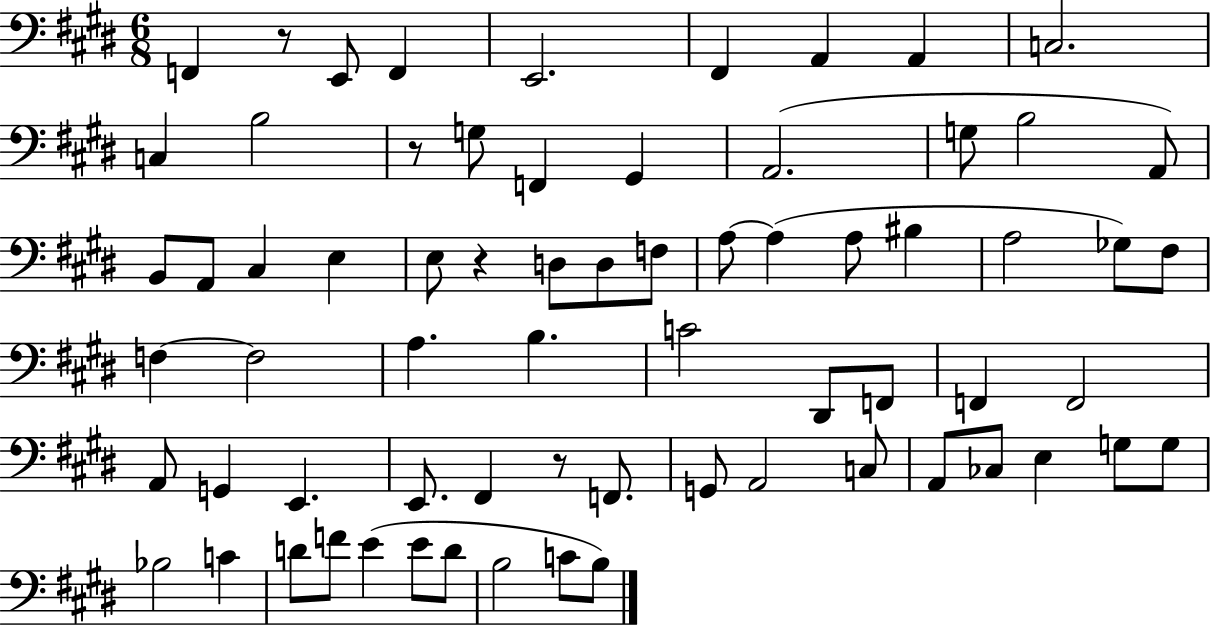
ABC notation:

X:1
T:
M:6/8
L:1/8
K:E clef=bass
=F,,2 z E,, =F,,2 | E,,6 | F,,2 A,,2 A,,2 | =C,6 |
=C,2 B,4 | z =G, =F,,2 ^G,,2 | (A,,6 | =G, B,4 A,,) |
B,, A,, C,2 E,2 | E, z2 =D, =D, =F, | A,- (A,2 A, ^B,2 | A,4 _G,) F, |
=F,2- =F,4 | A,3 B,3 | =C4 D,, =F,, | =F,,2 =F,,4 |
A,, =G,,2 E,,3 | E,,3/2 F,,2 z =F,,3/2 | =G,, A,,4 =C, | A,, _C, E,2 =G, =G, |
_B,4 =C2 | =D =F (E2 E =D | B,4 =C B,) |]